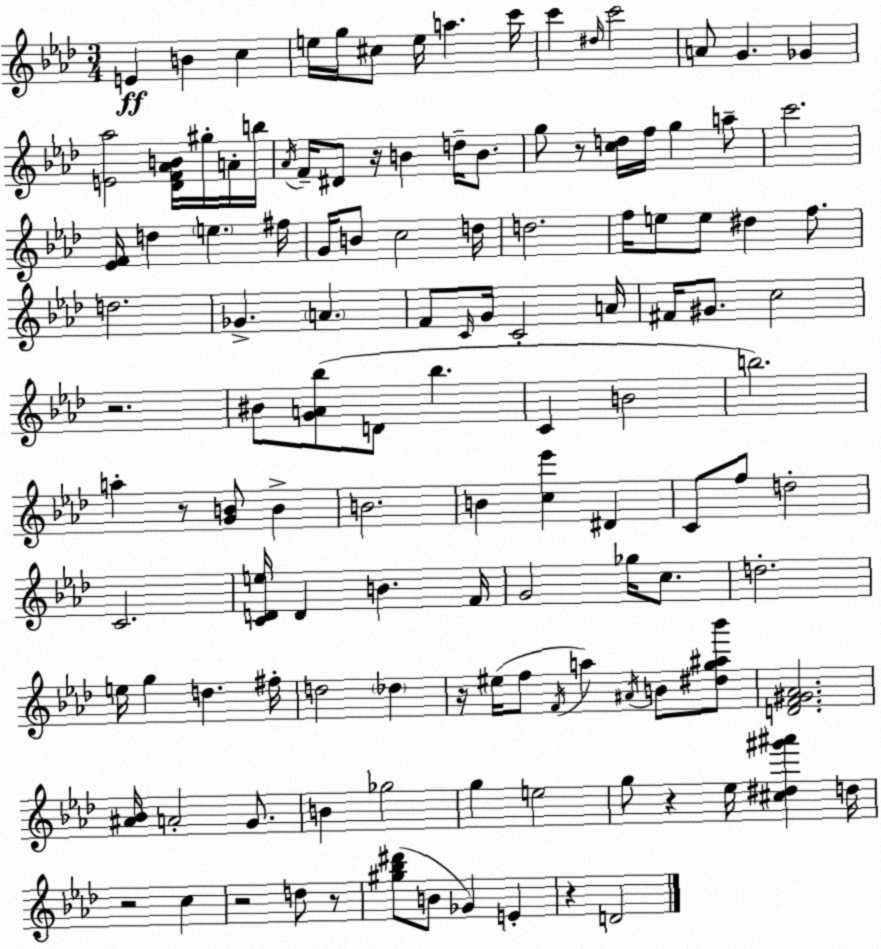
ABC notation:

X:1
T:
M:3/4
L:1/8
K:Ab
!ff!=E2 =B2 c2 | =e/2 g/2 ^c =e/2 =a3 =c'/2 | c'2 {^d/2} c'4 | =A G3 _G2 |
[=Ea]4 [DFA=B]/2 .^g/2 .=A/2 =b/2 | {/A/2} !tenuto!F/2 ^D z/2 =B2 !tenuto!=d/2 =B3/2 | g z [c=d]/2 f/2 g2 !tenuto!=a | c'6 |
[EF]/2 =d2 =e3 ^f/2 | G/2 =B c4 =d/2 | =d6 | f/2 =e =e ^d2 f3/2 |
=d6 | !accent!_G3 =A3 | F {C/2} G/2 .C4 =A/2 | ^F/2 ^G3/2 c4 |
z6 | ^B ([G=A_b] =D _b3 | C2 =B4 | =b6) |
.=a2 z [G=B] !accent!=B2 | =B6 | =B2 [ce']2 ^D2 | C f .=d4 |
C6 | [C=D=e]/2 =D2 =B3 F/2 | G4 _g/2 c3/2 | .=d6 |
=e/2 g2 =d3 .^f/2 | =d4 _d2 | z/2 (^e/2 f {/F/2} =a2) {/^A/2} =B [^dg^a_b'] | [=DF^GA]6 |
[^AB]/2 .=A4 G3/2 | =B2 _g4 | g2 =e4 | g z2 e/2 [^c^d^g'^a']2 =d/2 |
z4 c2 | z4 =d z | ([^gb^d'] =B _G2) .=E2 | z2 =D4 |]